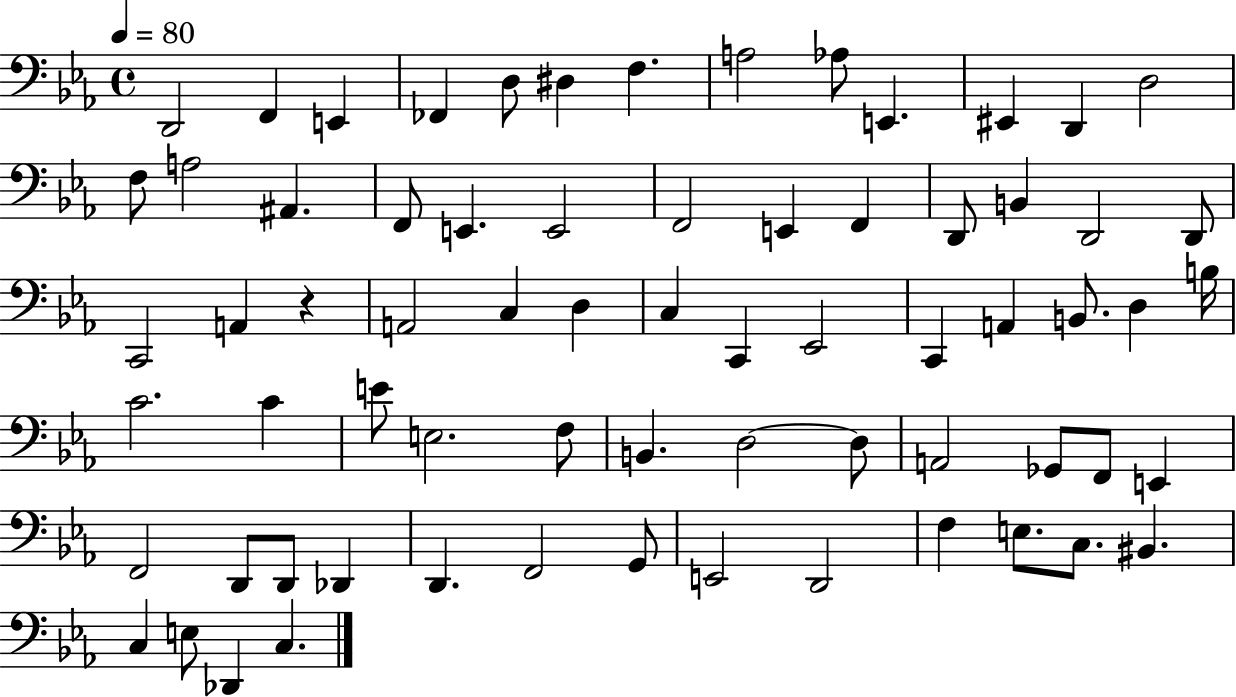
{
  \clef bass
  \time 4/4
  \defaultTimeSignature
  \key ees \major
  \tempo 4 = 80
  d,2 f,4 e,4 | fes,4 d8 dis4 f4. | a2 aes8 e,4. | eis,4 d,4 d2 | \break f8 a2 ais,4. | f,8 e,4. e,2 | f,2 e,4 f,4 | d,8 b,4 d,2 d,8 | \break c,2 a,4 r4 | a,2 c4 d4 | c4 c,4 ees,2 | c,4 a,4 b,8. d4 b16 | \break c'2. c'4 | e'8 e2. f8 | b,4. d2~ d8 | a,2 ges,8 f,8 e,4 | \break f,2 d,8 d,8 des,4 | d,4. f,2 g,8 | e,2 d,2 | f4 e8. c8. bis,4. | \break c4 e8 des,4 c4. | \bar "|."
}